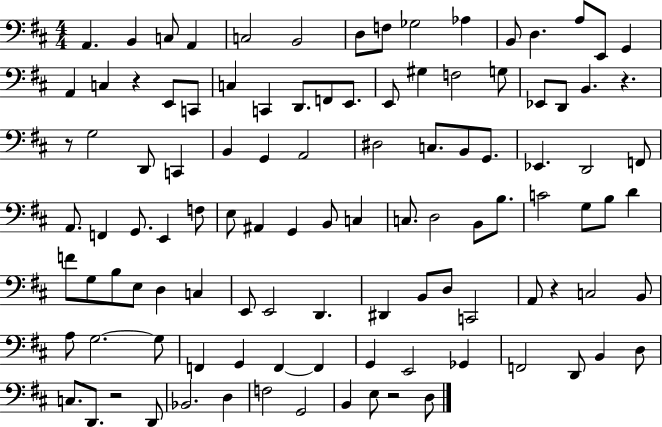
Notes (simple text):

A2/q. B2/q C3/e A2/q C3/h B2/h D3/e F3/e Gb3/h Ab3/q B2/e D3/q. A3/e E2/e G2/q A2/q C3/q R/q E2/e C2/e C3/q C2/q D2/e. F2/e E2/e. E2/e G#3/q F3/h G3/e Eb2/e D2/e B2/q. R/q. R/e G3/h D2/e C2/q B2/q G2/q A2/h D#3/h C3/e. B2/e G2/e. Eb2/q. D2/h F2/e A2/e. F2/q G2/e. E2/q F3/e E3/e A#2/q G2/q B2/e C3/q C3/e. D3/h B2/e B3/e. C4/h G3/e B3/e D4/q F4/e G3/e B3/e E3/e D3/q C3/q E2/e E2/h D2/q. D#2/q B2/e D3/e C2/h A2/e R/q C3/h B2/e A3/e G3/h. G3/e F2/q G2/q F2/q F2/q G2/q E2/h Gb2/q F2/h D2/e B2/q D3/e C3/e. D2/e. R/h D2/e Bb2/h. D3/q F3/h G2/h B2/q E3/e R/h D3/e